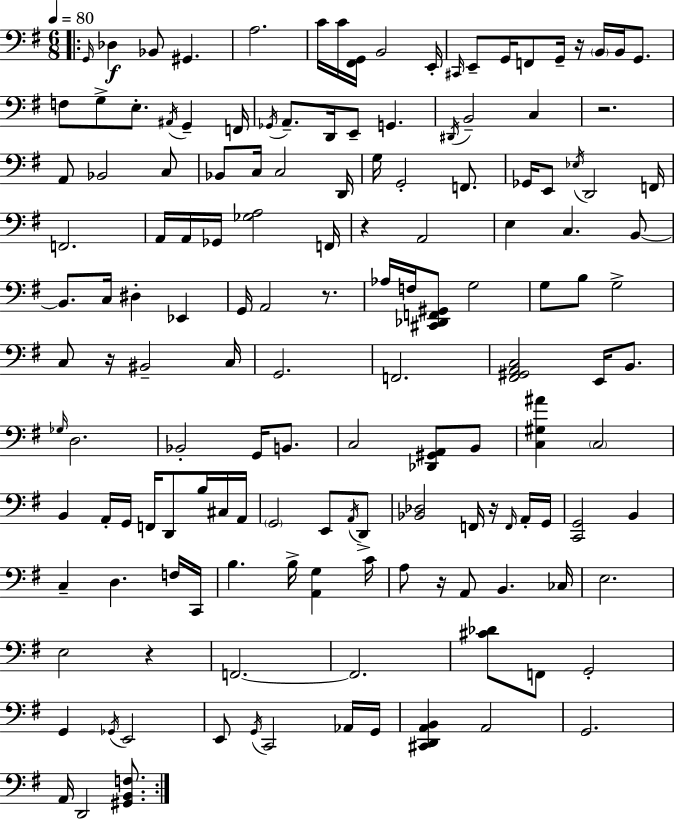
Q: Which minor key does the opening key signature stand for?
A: E minor